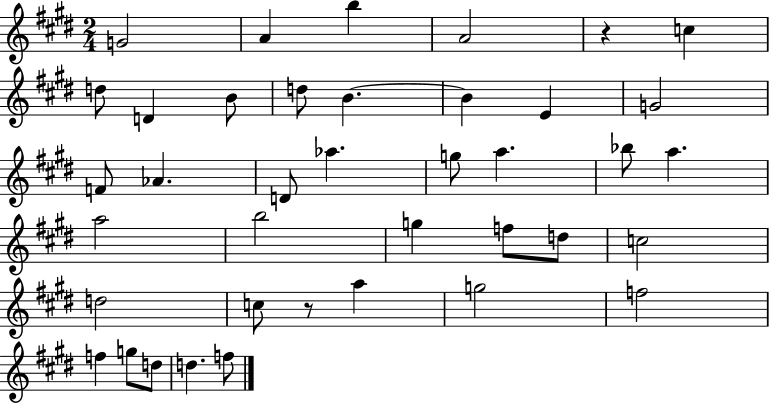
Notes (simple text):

G4/h A4/q B5/q A4/h R/q C5/q D5/e D4/q B4/e D5/e B4/q. B4/q E4/q G4/h F4/e Ab4/q. D4/e Ab5/q. G5/e A5/q. Bb5/e A5/q. A5/h B5/h G5/q F5/e D5/e C5/h D5/h C5/e R/e A5/q G5/h F5/h F5/q G5/e D5/e D5/q. F5/e